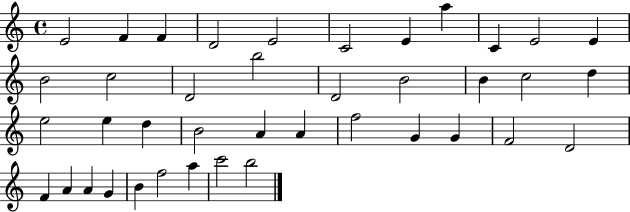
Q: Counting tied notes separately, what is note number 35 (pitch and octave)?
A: G4